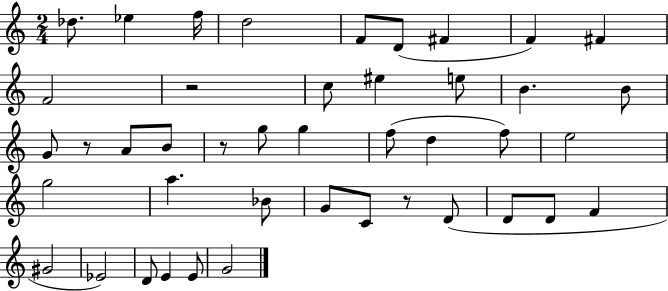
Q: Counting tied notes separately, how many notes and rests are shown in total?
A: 43